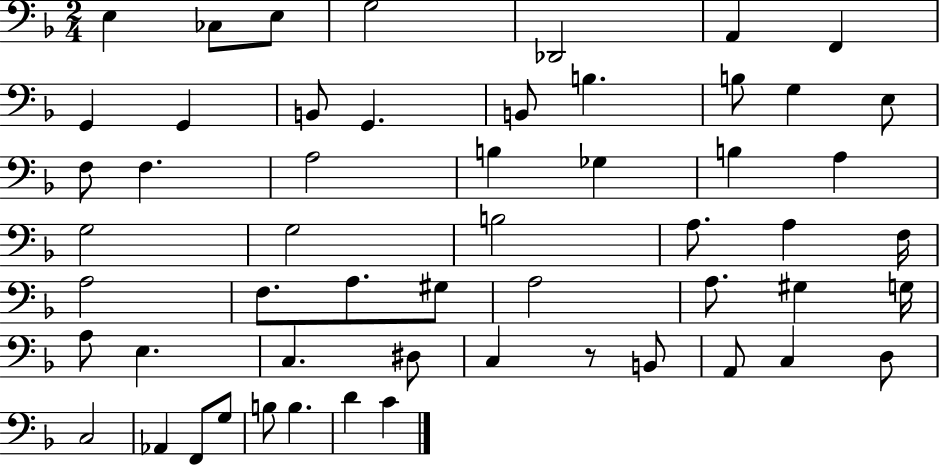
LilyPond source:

{
  \clef bass
  \numericTimeSignature
  \time 2/4
  \key f \major
  e4 ces8 e8 | g2 | des,2 | a,4 f,4 | \break g,4 g,4 | b,8 g,4. | b,8 b4. | b8 g4 e8 | \break f8 f4. | a2 | b4 ges4 | b4 a4 | \break g2 | g2 | b2 | a8. a4 f16 | \break a2 | f8. a8. gis8 | a2 | a8. gis4 g16 | \break a8 e4. | c4. dis8 | c4 r8 b,8 | a,8 c4 d8 | \break c2 | aes,4 f,8 g8 | b8 b4. | d'4 c'4 | \break \bar "|."
}